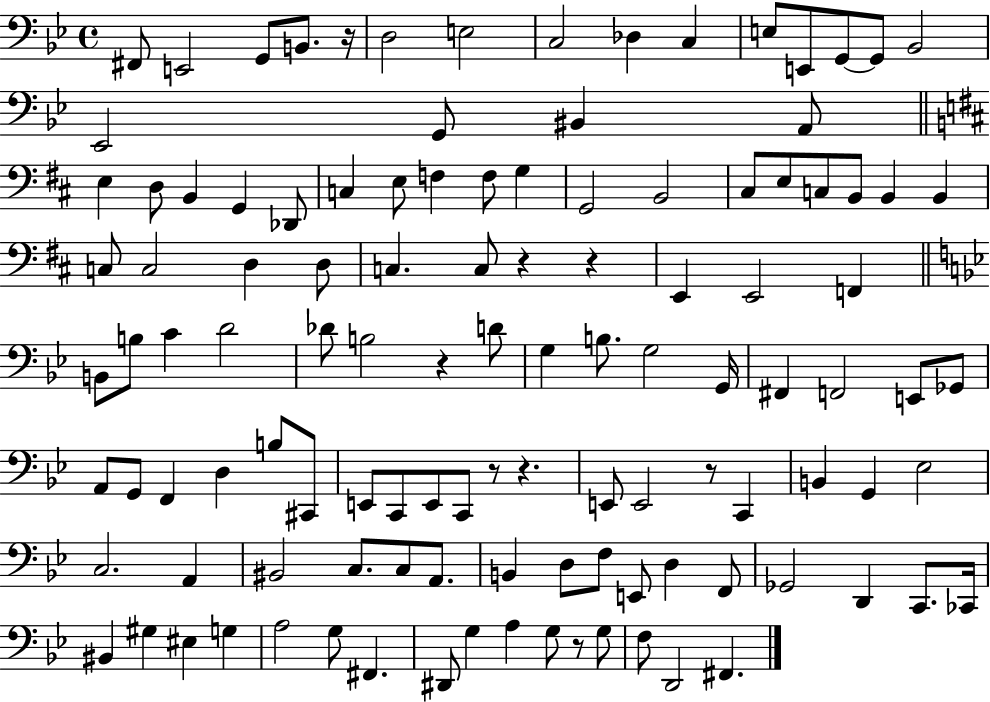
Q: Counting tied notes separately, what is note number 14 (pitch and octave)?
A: Bb2